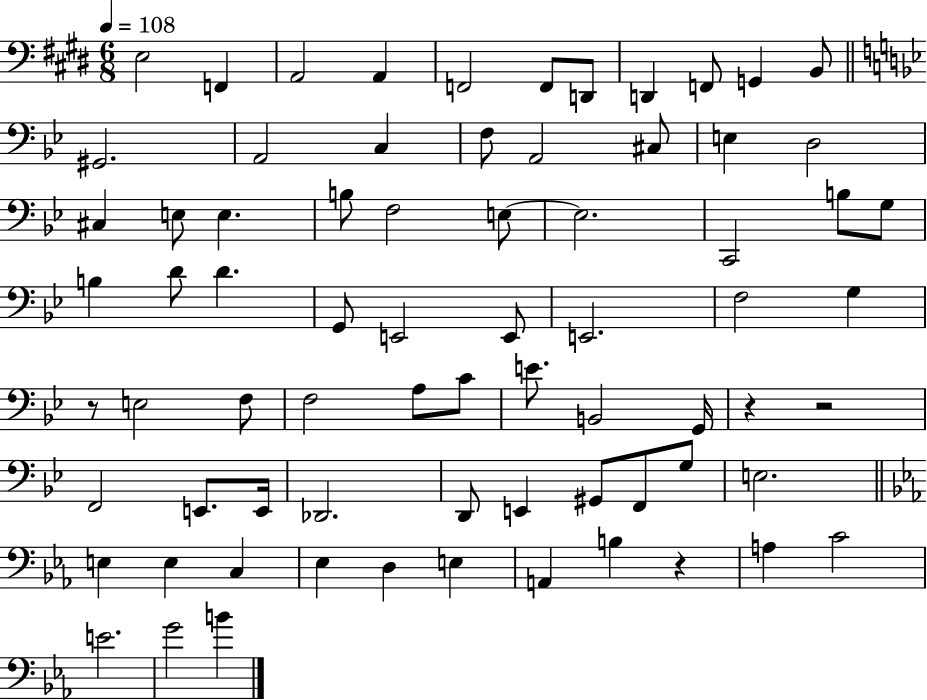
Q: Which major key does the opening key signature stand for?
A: E major